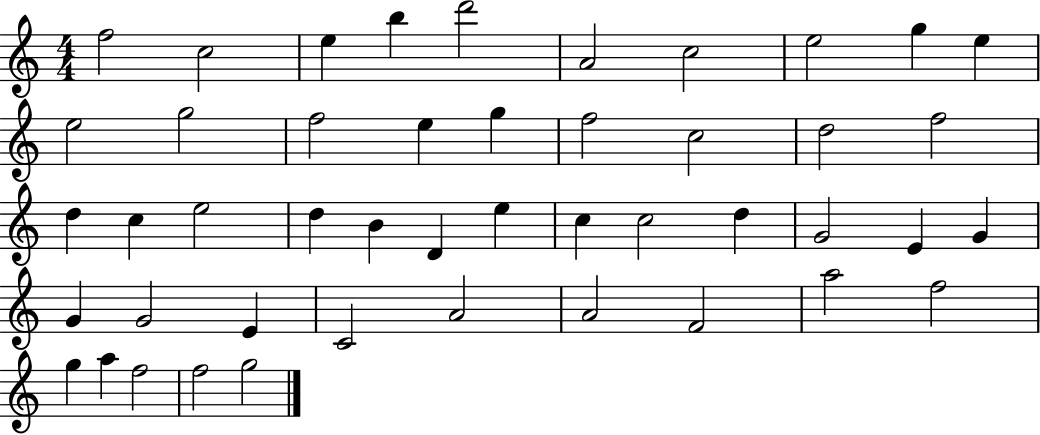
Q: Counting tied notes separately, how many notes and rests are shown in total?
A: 46